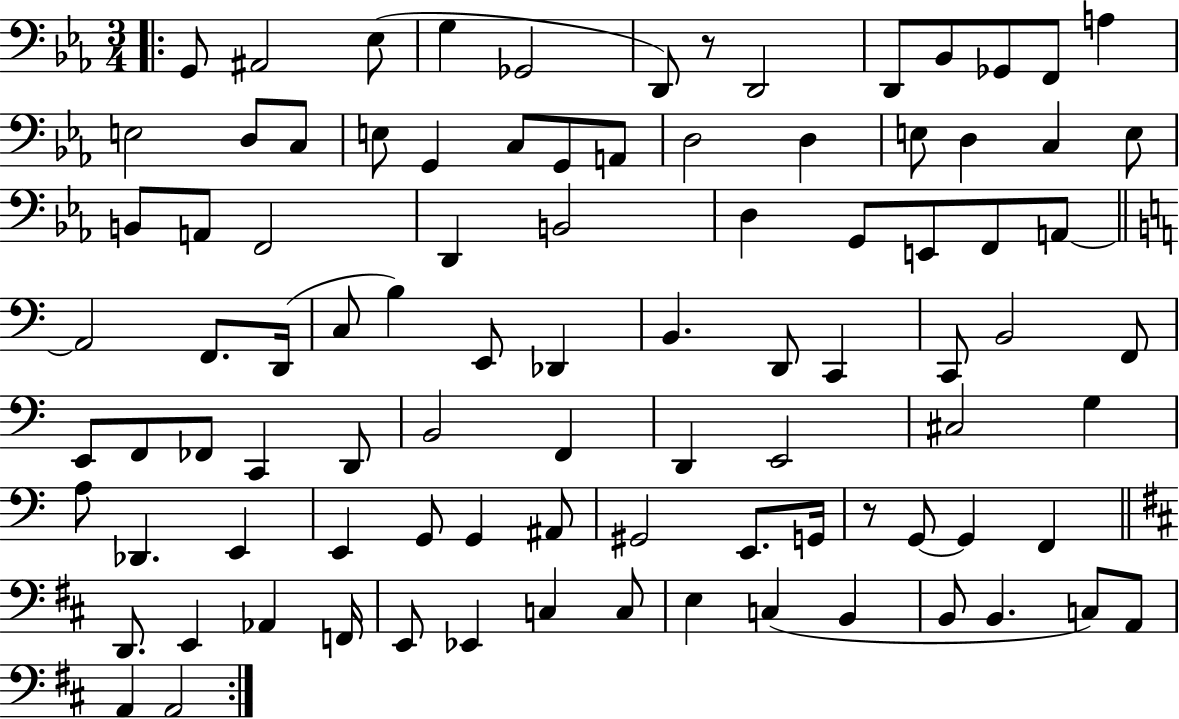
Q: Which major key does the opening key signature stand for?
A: Eb major